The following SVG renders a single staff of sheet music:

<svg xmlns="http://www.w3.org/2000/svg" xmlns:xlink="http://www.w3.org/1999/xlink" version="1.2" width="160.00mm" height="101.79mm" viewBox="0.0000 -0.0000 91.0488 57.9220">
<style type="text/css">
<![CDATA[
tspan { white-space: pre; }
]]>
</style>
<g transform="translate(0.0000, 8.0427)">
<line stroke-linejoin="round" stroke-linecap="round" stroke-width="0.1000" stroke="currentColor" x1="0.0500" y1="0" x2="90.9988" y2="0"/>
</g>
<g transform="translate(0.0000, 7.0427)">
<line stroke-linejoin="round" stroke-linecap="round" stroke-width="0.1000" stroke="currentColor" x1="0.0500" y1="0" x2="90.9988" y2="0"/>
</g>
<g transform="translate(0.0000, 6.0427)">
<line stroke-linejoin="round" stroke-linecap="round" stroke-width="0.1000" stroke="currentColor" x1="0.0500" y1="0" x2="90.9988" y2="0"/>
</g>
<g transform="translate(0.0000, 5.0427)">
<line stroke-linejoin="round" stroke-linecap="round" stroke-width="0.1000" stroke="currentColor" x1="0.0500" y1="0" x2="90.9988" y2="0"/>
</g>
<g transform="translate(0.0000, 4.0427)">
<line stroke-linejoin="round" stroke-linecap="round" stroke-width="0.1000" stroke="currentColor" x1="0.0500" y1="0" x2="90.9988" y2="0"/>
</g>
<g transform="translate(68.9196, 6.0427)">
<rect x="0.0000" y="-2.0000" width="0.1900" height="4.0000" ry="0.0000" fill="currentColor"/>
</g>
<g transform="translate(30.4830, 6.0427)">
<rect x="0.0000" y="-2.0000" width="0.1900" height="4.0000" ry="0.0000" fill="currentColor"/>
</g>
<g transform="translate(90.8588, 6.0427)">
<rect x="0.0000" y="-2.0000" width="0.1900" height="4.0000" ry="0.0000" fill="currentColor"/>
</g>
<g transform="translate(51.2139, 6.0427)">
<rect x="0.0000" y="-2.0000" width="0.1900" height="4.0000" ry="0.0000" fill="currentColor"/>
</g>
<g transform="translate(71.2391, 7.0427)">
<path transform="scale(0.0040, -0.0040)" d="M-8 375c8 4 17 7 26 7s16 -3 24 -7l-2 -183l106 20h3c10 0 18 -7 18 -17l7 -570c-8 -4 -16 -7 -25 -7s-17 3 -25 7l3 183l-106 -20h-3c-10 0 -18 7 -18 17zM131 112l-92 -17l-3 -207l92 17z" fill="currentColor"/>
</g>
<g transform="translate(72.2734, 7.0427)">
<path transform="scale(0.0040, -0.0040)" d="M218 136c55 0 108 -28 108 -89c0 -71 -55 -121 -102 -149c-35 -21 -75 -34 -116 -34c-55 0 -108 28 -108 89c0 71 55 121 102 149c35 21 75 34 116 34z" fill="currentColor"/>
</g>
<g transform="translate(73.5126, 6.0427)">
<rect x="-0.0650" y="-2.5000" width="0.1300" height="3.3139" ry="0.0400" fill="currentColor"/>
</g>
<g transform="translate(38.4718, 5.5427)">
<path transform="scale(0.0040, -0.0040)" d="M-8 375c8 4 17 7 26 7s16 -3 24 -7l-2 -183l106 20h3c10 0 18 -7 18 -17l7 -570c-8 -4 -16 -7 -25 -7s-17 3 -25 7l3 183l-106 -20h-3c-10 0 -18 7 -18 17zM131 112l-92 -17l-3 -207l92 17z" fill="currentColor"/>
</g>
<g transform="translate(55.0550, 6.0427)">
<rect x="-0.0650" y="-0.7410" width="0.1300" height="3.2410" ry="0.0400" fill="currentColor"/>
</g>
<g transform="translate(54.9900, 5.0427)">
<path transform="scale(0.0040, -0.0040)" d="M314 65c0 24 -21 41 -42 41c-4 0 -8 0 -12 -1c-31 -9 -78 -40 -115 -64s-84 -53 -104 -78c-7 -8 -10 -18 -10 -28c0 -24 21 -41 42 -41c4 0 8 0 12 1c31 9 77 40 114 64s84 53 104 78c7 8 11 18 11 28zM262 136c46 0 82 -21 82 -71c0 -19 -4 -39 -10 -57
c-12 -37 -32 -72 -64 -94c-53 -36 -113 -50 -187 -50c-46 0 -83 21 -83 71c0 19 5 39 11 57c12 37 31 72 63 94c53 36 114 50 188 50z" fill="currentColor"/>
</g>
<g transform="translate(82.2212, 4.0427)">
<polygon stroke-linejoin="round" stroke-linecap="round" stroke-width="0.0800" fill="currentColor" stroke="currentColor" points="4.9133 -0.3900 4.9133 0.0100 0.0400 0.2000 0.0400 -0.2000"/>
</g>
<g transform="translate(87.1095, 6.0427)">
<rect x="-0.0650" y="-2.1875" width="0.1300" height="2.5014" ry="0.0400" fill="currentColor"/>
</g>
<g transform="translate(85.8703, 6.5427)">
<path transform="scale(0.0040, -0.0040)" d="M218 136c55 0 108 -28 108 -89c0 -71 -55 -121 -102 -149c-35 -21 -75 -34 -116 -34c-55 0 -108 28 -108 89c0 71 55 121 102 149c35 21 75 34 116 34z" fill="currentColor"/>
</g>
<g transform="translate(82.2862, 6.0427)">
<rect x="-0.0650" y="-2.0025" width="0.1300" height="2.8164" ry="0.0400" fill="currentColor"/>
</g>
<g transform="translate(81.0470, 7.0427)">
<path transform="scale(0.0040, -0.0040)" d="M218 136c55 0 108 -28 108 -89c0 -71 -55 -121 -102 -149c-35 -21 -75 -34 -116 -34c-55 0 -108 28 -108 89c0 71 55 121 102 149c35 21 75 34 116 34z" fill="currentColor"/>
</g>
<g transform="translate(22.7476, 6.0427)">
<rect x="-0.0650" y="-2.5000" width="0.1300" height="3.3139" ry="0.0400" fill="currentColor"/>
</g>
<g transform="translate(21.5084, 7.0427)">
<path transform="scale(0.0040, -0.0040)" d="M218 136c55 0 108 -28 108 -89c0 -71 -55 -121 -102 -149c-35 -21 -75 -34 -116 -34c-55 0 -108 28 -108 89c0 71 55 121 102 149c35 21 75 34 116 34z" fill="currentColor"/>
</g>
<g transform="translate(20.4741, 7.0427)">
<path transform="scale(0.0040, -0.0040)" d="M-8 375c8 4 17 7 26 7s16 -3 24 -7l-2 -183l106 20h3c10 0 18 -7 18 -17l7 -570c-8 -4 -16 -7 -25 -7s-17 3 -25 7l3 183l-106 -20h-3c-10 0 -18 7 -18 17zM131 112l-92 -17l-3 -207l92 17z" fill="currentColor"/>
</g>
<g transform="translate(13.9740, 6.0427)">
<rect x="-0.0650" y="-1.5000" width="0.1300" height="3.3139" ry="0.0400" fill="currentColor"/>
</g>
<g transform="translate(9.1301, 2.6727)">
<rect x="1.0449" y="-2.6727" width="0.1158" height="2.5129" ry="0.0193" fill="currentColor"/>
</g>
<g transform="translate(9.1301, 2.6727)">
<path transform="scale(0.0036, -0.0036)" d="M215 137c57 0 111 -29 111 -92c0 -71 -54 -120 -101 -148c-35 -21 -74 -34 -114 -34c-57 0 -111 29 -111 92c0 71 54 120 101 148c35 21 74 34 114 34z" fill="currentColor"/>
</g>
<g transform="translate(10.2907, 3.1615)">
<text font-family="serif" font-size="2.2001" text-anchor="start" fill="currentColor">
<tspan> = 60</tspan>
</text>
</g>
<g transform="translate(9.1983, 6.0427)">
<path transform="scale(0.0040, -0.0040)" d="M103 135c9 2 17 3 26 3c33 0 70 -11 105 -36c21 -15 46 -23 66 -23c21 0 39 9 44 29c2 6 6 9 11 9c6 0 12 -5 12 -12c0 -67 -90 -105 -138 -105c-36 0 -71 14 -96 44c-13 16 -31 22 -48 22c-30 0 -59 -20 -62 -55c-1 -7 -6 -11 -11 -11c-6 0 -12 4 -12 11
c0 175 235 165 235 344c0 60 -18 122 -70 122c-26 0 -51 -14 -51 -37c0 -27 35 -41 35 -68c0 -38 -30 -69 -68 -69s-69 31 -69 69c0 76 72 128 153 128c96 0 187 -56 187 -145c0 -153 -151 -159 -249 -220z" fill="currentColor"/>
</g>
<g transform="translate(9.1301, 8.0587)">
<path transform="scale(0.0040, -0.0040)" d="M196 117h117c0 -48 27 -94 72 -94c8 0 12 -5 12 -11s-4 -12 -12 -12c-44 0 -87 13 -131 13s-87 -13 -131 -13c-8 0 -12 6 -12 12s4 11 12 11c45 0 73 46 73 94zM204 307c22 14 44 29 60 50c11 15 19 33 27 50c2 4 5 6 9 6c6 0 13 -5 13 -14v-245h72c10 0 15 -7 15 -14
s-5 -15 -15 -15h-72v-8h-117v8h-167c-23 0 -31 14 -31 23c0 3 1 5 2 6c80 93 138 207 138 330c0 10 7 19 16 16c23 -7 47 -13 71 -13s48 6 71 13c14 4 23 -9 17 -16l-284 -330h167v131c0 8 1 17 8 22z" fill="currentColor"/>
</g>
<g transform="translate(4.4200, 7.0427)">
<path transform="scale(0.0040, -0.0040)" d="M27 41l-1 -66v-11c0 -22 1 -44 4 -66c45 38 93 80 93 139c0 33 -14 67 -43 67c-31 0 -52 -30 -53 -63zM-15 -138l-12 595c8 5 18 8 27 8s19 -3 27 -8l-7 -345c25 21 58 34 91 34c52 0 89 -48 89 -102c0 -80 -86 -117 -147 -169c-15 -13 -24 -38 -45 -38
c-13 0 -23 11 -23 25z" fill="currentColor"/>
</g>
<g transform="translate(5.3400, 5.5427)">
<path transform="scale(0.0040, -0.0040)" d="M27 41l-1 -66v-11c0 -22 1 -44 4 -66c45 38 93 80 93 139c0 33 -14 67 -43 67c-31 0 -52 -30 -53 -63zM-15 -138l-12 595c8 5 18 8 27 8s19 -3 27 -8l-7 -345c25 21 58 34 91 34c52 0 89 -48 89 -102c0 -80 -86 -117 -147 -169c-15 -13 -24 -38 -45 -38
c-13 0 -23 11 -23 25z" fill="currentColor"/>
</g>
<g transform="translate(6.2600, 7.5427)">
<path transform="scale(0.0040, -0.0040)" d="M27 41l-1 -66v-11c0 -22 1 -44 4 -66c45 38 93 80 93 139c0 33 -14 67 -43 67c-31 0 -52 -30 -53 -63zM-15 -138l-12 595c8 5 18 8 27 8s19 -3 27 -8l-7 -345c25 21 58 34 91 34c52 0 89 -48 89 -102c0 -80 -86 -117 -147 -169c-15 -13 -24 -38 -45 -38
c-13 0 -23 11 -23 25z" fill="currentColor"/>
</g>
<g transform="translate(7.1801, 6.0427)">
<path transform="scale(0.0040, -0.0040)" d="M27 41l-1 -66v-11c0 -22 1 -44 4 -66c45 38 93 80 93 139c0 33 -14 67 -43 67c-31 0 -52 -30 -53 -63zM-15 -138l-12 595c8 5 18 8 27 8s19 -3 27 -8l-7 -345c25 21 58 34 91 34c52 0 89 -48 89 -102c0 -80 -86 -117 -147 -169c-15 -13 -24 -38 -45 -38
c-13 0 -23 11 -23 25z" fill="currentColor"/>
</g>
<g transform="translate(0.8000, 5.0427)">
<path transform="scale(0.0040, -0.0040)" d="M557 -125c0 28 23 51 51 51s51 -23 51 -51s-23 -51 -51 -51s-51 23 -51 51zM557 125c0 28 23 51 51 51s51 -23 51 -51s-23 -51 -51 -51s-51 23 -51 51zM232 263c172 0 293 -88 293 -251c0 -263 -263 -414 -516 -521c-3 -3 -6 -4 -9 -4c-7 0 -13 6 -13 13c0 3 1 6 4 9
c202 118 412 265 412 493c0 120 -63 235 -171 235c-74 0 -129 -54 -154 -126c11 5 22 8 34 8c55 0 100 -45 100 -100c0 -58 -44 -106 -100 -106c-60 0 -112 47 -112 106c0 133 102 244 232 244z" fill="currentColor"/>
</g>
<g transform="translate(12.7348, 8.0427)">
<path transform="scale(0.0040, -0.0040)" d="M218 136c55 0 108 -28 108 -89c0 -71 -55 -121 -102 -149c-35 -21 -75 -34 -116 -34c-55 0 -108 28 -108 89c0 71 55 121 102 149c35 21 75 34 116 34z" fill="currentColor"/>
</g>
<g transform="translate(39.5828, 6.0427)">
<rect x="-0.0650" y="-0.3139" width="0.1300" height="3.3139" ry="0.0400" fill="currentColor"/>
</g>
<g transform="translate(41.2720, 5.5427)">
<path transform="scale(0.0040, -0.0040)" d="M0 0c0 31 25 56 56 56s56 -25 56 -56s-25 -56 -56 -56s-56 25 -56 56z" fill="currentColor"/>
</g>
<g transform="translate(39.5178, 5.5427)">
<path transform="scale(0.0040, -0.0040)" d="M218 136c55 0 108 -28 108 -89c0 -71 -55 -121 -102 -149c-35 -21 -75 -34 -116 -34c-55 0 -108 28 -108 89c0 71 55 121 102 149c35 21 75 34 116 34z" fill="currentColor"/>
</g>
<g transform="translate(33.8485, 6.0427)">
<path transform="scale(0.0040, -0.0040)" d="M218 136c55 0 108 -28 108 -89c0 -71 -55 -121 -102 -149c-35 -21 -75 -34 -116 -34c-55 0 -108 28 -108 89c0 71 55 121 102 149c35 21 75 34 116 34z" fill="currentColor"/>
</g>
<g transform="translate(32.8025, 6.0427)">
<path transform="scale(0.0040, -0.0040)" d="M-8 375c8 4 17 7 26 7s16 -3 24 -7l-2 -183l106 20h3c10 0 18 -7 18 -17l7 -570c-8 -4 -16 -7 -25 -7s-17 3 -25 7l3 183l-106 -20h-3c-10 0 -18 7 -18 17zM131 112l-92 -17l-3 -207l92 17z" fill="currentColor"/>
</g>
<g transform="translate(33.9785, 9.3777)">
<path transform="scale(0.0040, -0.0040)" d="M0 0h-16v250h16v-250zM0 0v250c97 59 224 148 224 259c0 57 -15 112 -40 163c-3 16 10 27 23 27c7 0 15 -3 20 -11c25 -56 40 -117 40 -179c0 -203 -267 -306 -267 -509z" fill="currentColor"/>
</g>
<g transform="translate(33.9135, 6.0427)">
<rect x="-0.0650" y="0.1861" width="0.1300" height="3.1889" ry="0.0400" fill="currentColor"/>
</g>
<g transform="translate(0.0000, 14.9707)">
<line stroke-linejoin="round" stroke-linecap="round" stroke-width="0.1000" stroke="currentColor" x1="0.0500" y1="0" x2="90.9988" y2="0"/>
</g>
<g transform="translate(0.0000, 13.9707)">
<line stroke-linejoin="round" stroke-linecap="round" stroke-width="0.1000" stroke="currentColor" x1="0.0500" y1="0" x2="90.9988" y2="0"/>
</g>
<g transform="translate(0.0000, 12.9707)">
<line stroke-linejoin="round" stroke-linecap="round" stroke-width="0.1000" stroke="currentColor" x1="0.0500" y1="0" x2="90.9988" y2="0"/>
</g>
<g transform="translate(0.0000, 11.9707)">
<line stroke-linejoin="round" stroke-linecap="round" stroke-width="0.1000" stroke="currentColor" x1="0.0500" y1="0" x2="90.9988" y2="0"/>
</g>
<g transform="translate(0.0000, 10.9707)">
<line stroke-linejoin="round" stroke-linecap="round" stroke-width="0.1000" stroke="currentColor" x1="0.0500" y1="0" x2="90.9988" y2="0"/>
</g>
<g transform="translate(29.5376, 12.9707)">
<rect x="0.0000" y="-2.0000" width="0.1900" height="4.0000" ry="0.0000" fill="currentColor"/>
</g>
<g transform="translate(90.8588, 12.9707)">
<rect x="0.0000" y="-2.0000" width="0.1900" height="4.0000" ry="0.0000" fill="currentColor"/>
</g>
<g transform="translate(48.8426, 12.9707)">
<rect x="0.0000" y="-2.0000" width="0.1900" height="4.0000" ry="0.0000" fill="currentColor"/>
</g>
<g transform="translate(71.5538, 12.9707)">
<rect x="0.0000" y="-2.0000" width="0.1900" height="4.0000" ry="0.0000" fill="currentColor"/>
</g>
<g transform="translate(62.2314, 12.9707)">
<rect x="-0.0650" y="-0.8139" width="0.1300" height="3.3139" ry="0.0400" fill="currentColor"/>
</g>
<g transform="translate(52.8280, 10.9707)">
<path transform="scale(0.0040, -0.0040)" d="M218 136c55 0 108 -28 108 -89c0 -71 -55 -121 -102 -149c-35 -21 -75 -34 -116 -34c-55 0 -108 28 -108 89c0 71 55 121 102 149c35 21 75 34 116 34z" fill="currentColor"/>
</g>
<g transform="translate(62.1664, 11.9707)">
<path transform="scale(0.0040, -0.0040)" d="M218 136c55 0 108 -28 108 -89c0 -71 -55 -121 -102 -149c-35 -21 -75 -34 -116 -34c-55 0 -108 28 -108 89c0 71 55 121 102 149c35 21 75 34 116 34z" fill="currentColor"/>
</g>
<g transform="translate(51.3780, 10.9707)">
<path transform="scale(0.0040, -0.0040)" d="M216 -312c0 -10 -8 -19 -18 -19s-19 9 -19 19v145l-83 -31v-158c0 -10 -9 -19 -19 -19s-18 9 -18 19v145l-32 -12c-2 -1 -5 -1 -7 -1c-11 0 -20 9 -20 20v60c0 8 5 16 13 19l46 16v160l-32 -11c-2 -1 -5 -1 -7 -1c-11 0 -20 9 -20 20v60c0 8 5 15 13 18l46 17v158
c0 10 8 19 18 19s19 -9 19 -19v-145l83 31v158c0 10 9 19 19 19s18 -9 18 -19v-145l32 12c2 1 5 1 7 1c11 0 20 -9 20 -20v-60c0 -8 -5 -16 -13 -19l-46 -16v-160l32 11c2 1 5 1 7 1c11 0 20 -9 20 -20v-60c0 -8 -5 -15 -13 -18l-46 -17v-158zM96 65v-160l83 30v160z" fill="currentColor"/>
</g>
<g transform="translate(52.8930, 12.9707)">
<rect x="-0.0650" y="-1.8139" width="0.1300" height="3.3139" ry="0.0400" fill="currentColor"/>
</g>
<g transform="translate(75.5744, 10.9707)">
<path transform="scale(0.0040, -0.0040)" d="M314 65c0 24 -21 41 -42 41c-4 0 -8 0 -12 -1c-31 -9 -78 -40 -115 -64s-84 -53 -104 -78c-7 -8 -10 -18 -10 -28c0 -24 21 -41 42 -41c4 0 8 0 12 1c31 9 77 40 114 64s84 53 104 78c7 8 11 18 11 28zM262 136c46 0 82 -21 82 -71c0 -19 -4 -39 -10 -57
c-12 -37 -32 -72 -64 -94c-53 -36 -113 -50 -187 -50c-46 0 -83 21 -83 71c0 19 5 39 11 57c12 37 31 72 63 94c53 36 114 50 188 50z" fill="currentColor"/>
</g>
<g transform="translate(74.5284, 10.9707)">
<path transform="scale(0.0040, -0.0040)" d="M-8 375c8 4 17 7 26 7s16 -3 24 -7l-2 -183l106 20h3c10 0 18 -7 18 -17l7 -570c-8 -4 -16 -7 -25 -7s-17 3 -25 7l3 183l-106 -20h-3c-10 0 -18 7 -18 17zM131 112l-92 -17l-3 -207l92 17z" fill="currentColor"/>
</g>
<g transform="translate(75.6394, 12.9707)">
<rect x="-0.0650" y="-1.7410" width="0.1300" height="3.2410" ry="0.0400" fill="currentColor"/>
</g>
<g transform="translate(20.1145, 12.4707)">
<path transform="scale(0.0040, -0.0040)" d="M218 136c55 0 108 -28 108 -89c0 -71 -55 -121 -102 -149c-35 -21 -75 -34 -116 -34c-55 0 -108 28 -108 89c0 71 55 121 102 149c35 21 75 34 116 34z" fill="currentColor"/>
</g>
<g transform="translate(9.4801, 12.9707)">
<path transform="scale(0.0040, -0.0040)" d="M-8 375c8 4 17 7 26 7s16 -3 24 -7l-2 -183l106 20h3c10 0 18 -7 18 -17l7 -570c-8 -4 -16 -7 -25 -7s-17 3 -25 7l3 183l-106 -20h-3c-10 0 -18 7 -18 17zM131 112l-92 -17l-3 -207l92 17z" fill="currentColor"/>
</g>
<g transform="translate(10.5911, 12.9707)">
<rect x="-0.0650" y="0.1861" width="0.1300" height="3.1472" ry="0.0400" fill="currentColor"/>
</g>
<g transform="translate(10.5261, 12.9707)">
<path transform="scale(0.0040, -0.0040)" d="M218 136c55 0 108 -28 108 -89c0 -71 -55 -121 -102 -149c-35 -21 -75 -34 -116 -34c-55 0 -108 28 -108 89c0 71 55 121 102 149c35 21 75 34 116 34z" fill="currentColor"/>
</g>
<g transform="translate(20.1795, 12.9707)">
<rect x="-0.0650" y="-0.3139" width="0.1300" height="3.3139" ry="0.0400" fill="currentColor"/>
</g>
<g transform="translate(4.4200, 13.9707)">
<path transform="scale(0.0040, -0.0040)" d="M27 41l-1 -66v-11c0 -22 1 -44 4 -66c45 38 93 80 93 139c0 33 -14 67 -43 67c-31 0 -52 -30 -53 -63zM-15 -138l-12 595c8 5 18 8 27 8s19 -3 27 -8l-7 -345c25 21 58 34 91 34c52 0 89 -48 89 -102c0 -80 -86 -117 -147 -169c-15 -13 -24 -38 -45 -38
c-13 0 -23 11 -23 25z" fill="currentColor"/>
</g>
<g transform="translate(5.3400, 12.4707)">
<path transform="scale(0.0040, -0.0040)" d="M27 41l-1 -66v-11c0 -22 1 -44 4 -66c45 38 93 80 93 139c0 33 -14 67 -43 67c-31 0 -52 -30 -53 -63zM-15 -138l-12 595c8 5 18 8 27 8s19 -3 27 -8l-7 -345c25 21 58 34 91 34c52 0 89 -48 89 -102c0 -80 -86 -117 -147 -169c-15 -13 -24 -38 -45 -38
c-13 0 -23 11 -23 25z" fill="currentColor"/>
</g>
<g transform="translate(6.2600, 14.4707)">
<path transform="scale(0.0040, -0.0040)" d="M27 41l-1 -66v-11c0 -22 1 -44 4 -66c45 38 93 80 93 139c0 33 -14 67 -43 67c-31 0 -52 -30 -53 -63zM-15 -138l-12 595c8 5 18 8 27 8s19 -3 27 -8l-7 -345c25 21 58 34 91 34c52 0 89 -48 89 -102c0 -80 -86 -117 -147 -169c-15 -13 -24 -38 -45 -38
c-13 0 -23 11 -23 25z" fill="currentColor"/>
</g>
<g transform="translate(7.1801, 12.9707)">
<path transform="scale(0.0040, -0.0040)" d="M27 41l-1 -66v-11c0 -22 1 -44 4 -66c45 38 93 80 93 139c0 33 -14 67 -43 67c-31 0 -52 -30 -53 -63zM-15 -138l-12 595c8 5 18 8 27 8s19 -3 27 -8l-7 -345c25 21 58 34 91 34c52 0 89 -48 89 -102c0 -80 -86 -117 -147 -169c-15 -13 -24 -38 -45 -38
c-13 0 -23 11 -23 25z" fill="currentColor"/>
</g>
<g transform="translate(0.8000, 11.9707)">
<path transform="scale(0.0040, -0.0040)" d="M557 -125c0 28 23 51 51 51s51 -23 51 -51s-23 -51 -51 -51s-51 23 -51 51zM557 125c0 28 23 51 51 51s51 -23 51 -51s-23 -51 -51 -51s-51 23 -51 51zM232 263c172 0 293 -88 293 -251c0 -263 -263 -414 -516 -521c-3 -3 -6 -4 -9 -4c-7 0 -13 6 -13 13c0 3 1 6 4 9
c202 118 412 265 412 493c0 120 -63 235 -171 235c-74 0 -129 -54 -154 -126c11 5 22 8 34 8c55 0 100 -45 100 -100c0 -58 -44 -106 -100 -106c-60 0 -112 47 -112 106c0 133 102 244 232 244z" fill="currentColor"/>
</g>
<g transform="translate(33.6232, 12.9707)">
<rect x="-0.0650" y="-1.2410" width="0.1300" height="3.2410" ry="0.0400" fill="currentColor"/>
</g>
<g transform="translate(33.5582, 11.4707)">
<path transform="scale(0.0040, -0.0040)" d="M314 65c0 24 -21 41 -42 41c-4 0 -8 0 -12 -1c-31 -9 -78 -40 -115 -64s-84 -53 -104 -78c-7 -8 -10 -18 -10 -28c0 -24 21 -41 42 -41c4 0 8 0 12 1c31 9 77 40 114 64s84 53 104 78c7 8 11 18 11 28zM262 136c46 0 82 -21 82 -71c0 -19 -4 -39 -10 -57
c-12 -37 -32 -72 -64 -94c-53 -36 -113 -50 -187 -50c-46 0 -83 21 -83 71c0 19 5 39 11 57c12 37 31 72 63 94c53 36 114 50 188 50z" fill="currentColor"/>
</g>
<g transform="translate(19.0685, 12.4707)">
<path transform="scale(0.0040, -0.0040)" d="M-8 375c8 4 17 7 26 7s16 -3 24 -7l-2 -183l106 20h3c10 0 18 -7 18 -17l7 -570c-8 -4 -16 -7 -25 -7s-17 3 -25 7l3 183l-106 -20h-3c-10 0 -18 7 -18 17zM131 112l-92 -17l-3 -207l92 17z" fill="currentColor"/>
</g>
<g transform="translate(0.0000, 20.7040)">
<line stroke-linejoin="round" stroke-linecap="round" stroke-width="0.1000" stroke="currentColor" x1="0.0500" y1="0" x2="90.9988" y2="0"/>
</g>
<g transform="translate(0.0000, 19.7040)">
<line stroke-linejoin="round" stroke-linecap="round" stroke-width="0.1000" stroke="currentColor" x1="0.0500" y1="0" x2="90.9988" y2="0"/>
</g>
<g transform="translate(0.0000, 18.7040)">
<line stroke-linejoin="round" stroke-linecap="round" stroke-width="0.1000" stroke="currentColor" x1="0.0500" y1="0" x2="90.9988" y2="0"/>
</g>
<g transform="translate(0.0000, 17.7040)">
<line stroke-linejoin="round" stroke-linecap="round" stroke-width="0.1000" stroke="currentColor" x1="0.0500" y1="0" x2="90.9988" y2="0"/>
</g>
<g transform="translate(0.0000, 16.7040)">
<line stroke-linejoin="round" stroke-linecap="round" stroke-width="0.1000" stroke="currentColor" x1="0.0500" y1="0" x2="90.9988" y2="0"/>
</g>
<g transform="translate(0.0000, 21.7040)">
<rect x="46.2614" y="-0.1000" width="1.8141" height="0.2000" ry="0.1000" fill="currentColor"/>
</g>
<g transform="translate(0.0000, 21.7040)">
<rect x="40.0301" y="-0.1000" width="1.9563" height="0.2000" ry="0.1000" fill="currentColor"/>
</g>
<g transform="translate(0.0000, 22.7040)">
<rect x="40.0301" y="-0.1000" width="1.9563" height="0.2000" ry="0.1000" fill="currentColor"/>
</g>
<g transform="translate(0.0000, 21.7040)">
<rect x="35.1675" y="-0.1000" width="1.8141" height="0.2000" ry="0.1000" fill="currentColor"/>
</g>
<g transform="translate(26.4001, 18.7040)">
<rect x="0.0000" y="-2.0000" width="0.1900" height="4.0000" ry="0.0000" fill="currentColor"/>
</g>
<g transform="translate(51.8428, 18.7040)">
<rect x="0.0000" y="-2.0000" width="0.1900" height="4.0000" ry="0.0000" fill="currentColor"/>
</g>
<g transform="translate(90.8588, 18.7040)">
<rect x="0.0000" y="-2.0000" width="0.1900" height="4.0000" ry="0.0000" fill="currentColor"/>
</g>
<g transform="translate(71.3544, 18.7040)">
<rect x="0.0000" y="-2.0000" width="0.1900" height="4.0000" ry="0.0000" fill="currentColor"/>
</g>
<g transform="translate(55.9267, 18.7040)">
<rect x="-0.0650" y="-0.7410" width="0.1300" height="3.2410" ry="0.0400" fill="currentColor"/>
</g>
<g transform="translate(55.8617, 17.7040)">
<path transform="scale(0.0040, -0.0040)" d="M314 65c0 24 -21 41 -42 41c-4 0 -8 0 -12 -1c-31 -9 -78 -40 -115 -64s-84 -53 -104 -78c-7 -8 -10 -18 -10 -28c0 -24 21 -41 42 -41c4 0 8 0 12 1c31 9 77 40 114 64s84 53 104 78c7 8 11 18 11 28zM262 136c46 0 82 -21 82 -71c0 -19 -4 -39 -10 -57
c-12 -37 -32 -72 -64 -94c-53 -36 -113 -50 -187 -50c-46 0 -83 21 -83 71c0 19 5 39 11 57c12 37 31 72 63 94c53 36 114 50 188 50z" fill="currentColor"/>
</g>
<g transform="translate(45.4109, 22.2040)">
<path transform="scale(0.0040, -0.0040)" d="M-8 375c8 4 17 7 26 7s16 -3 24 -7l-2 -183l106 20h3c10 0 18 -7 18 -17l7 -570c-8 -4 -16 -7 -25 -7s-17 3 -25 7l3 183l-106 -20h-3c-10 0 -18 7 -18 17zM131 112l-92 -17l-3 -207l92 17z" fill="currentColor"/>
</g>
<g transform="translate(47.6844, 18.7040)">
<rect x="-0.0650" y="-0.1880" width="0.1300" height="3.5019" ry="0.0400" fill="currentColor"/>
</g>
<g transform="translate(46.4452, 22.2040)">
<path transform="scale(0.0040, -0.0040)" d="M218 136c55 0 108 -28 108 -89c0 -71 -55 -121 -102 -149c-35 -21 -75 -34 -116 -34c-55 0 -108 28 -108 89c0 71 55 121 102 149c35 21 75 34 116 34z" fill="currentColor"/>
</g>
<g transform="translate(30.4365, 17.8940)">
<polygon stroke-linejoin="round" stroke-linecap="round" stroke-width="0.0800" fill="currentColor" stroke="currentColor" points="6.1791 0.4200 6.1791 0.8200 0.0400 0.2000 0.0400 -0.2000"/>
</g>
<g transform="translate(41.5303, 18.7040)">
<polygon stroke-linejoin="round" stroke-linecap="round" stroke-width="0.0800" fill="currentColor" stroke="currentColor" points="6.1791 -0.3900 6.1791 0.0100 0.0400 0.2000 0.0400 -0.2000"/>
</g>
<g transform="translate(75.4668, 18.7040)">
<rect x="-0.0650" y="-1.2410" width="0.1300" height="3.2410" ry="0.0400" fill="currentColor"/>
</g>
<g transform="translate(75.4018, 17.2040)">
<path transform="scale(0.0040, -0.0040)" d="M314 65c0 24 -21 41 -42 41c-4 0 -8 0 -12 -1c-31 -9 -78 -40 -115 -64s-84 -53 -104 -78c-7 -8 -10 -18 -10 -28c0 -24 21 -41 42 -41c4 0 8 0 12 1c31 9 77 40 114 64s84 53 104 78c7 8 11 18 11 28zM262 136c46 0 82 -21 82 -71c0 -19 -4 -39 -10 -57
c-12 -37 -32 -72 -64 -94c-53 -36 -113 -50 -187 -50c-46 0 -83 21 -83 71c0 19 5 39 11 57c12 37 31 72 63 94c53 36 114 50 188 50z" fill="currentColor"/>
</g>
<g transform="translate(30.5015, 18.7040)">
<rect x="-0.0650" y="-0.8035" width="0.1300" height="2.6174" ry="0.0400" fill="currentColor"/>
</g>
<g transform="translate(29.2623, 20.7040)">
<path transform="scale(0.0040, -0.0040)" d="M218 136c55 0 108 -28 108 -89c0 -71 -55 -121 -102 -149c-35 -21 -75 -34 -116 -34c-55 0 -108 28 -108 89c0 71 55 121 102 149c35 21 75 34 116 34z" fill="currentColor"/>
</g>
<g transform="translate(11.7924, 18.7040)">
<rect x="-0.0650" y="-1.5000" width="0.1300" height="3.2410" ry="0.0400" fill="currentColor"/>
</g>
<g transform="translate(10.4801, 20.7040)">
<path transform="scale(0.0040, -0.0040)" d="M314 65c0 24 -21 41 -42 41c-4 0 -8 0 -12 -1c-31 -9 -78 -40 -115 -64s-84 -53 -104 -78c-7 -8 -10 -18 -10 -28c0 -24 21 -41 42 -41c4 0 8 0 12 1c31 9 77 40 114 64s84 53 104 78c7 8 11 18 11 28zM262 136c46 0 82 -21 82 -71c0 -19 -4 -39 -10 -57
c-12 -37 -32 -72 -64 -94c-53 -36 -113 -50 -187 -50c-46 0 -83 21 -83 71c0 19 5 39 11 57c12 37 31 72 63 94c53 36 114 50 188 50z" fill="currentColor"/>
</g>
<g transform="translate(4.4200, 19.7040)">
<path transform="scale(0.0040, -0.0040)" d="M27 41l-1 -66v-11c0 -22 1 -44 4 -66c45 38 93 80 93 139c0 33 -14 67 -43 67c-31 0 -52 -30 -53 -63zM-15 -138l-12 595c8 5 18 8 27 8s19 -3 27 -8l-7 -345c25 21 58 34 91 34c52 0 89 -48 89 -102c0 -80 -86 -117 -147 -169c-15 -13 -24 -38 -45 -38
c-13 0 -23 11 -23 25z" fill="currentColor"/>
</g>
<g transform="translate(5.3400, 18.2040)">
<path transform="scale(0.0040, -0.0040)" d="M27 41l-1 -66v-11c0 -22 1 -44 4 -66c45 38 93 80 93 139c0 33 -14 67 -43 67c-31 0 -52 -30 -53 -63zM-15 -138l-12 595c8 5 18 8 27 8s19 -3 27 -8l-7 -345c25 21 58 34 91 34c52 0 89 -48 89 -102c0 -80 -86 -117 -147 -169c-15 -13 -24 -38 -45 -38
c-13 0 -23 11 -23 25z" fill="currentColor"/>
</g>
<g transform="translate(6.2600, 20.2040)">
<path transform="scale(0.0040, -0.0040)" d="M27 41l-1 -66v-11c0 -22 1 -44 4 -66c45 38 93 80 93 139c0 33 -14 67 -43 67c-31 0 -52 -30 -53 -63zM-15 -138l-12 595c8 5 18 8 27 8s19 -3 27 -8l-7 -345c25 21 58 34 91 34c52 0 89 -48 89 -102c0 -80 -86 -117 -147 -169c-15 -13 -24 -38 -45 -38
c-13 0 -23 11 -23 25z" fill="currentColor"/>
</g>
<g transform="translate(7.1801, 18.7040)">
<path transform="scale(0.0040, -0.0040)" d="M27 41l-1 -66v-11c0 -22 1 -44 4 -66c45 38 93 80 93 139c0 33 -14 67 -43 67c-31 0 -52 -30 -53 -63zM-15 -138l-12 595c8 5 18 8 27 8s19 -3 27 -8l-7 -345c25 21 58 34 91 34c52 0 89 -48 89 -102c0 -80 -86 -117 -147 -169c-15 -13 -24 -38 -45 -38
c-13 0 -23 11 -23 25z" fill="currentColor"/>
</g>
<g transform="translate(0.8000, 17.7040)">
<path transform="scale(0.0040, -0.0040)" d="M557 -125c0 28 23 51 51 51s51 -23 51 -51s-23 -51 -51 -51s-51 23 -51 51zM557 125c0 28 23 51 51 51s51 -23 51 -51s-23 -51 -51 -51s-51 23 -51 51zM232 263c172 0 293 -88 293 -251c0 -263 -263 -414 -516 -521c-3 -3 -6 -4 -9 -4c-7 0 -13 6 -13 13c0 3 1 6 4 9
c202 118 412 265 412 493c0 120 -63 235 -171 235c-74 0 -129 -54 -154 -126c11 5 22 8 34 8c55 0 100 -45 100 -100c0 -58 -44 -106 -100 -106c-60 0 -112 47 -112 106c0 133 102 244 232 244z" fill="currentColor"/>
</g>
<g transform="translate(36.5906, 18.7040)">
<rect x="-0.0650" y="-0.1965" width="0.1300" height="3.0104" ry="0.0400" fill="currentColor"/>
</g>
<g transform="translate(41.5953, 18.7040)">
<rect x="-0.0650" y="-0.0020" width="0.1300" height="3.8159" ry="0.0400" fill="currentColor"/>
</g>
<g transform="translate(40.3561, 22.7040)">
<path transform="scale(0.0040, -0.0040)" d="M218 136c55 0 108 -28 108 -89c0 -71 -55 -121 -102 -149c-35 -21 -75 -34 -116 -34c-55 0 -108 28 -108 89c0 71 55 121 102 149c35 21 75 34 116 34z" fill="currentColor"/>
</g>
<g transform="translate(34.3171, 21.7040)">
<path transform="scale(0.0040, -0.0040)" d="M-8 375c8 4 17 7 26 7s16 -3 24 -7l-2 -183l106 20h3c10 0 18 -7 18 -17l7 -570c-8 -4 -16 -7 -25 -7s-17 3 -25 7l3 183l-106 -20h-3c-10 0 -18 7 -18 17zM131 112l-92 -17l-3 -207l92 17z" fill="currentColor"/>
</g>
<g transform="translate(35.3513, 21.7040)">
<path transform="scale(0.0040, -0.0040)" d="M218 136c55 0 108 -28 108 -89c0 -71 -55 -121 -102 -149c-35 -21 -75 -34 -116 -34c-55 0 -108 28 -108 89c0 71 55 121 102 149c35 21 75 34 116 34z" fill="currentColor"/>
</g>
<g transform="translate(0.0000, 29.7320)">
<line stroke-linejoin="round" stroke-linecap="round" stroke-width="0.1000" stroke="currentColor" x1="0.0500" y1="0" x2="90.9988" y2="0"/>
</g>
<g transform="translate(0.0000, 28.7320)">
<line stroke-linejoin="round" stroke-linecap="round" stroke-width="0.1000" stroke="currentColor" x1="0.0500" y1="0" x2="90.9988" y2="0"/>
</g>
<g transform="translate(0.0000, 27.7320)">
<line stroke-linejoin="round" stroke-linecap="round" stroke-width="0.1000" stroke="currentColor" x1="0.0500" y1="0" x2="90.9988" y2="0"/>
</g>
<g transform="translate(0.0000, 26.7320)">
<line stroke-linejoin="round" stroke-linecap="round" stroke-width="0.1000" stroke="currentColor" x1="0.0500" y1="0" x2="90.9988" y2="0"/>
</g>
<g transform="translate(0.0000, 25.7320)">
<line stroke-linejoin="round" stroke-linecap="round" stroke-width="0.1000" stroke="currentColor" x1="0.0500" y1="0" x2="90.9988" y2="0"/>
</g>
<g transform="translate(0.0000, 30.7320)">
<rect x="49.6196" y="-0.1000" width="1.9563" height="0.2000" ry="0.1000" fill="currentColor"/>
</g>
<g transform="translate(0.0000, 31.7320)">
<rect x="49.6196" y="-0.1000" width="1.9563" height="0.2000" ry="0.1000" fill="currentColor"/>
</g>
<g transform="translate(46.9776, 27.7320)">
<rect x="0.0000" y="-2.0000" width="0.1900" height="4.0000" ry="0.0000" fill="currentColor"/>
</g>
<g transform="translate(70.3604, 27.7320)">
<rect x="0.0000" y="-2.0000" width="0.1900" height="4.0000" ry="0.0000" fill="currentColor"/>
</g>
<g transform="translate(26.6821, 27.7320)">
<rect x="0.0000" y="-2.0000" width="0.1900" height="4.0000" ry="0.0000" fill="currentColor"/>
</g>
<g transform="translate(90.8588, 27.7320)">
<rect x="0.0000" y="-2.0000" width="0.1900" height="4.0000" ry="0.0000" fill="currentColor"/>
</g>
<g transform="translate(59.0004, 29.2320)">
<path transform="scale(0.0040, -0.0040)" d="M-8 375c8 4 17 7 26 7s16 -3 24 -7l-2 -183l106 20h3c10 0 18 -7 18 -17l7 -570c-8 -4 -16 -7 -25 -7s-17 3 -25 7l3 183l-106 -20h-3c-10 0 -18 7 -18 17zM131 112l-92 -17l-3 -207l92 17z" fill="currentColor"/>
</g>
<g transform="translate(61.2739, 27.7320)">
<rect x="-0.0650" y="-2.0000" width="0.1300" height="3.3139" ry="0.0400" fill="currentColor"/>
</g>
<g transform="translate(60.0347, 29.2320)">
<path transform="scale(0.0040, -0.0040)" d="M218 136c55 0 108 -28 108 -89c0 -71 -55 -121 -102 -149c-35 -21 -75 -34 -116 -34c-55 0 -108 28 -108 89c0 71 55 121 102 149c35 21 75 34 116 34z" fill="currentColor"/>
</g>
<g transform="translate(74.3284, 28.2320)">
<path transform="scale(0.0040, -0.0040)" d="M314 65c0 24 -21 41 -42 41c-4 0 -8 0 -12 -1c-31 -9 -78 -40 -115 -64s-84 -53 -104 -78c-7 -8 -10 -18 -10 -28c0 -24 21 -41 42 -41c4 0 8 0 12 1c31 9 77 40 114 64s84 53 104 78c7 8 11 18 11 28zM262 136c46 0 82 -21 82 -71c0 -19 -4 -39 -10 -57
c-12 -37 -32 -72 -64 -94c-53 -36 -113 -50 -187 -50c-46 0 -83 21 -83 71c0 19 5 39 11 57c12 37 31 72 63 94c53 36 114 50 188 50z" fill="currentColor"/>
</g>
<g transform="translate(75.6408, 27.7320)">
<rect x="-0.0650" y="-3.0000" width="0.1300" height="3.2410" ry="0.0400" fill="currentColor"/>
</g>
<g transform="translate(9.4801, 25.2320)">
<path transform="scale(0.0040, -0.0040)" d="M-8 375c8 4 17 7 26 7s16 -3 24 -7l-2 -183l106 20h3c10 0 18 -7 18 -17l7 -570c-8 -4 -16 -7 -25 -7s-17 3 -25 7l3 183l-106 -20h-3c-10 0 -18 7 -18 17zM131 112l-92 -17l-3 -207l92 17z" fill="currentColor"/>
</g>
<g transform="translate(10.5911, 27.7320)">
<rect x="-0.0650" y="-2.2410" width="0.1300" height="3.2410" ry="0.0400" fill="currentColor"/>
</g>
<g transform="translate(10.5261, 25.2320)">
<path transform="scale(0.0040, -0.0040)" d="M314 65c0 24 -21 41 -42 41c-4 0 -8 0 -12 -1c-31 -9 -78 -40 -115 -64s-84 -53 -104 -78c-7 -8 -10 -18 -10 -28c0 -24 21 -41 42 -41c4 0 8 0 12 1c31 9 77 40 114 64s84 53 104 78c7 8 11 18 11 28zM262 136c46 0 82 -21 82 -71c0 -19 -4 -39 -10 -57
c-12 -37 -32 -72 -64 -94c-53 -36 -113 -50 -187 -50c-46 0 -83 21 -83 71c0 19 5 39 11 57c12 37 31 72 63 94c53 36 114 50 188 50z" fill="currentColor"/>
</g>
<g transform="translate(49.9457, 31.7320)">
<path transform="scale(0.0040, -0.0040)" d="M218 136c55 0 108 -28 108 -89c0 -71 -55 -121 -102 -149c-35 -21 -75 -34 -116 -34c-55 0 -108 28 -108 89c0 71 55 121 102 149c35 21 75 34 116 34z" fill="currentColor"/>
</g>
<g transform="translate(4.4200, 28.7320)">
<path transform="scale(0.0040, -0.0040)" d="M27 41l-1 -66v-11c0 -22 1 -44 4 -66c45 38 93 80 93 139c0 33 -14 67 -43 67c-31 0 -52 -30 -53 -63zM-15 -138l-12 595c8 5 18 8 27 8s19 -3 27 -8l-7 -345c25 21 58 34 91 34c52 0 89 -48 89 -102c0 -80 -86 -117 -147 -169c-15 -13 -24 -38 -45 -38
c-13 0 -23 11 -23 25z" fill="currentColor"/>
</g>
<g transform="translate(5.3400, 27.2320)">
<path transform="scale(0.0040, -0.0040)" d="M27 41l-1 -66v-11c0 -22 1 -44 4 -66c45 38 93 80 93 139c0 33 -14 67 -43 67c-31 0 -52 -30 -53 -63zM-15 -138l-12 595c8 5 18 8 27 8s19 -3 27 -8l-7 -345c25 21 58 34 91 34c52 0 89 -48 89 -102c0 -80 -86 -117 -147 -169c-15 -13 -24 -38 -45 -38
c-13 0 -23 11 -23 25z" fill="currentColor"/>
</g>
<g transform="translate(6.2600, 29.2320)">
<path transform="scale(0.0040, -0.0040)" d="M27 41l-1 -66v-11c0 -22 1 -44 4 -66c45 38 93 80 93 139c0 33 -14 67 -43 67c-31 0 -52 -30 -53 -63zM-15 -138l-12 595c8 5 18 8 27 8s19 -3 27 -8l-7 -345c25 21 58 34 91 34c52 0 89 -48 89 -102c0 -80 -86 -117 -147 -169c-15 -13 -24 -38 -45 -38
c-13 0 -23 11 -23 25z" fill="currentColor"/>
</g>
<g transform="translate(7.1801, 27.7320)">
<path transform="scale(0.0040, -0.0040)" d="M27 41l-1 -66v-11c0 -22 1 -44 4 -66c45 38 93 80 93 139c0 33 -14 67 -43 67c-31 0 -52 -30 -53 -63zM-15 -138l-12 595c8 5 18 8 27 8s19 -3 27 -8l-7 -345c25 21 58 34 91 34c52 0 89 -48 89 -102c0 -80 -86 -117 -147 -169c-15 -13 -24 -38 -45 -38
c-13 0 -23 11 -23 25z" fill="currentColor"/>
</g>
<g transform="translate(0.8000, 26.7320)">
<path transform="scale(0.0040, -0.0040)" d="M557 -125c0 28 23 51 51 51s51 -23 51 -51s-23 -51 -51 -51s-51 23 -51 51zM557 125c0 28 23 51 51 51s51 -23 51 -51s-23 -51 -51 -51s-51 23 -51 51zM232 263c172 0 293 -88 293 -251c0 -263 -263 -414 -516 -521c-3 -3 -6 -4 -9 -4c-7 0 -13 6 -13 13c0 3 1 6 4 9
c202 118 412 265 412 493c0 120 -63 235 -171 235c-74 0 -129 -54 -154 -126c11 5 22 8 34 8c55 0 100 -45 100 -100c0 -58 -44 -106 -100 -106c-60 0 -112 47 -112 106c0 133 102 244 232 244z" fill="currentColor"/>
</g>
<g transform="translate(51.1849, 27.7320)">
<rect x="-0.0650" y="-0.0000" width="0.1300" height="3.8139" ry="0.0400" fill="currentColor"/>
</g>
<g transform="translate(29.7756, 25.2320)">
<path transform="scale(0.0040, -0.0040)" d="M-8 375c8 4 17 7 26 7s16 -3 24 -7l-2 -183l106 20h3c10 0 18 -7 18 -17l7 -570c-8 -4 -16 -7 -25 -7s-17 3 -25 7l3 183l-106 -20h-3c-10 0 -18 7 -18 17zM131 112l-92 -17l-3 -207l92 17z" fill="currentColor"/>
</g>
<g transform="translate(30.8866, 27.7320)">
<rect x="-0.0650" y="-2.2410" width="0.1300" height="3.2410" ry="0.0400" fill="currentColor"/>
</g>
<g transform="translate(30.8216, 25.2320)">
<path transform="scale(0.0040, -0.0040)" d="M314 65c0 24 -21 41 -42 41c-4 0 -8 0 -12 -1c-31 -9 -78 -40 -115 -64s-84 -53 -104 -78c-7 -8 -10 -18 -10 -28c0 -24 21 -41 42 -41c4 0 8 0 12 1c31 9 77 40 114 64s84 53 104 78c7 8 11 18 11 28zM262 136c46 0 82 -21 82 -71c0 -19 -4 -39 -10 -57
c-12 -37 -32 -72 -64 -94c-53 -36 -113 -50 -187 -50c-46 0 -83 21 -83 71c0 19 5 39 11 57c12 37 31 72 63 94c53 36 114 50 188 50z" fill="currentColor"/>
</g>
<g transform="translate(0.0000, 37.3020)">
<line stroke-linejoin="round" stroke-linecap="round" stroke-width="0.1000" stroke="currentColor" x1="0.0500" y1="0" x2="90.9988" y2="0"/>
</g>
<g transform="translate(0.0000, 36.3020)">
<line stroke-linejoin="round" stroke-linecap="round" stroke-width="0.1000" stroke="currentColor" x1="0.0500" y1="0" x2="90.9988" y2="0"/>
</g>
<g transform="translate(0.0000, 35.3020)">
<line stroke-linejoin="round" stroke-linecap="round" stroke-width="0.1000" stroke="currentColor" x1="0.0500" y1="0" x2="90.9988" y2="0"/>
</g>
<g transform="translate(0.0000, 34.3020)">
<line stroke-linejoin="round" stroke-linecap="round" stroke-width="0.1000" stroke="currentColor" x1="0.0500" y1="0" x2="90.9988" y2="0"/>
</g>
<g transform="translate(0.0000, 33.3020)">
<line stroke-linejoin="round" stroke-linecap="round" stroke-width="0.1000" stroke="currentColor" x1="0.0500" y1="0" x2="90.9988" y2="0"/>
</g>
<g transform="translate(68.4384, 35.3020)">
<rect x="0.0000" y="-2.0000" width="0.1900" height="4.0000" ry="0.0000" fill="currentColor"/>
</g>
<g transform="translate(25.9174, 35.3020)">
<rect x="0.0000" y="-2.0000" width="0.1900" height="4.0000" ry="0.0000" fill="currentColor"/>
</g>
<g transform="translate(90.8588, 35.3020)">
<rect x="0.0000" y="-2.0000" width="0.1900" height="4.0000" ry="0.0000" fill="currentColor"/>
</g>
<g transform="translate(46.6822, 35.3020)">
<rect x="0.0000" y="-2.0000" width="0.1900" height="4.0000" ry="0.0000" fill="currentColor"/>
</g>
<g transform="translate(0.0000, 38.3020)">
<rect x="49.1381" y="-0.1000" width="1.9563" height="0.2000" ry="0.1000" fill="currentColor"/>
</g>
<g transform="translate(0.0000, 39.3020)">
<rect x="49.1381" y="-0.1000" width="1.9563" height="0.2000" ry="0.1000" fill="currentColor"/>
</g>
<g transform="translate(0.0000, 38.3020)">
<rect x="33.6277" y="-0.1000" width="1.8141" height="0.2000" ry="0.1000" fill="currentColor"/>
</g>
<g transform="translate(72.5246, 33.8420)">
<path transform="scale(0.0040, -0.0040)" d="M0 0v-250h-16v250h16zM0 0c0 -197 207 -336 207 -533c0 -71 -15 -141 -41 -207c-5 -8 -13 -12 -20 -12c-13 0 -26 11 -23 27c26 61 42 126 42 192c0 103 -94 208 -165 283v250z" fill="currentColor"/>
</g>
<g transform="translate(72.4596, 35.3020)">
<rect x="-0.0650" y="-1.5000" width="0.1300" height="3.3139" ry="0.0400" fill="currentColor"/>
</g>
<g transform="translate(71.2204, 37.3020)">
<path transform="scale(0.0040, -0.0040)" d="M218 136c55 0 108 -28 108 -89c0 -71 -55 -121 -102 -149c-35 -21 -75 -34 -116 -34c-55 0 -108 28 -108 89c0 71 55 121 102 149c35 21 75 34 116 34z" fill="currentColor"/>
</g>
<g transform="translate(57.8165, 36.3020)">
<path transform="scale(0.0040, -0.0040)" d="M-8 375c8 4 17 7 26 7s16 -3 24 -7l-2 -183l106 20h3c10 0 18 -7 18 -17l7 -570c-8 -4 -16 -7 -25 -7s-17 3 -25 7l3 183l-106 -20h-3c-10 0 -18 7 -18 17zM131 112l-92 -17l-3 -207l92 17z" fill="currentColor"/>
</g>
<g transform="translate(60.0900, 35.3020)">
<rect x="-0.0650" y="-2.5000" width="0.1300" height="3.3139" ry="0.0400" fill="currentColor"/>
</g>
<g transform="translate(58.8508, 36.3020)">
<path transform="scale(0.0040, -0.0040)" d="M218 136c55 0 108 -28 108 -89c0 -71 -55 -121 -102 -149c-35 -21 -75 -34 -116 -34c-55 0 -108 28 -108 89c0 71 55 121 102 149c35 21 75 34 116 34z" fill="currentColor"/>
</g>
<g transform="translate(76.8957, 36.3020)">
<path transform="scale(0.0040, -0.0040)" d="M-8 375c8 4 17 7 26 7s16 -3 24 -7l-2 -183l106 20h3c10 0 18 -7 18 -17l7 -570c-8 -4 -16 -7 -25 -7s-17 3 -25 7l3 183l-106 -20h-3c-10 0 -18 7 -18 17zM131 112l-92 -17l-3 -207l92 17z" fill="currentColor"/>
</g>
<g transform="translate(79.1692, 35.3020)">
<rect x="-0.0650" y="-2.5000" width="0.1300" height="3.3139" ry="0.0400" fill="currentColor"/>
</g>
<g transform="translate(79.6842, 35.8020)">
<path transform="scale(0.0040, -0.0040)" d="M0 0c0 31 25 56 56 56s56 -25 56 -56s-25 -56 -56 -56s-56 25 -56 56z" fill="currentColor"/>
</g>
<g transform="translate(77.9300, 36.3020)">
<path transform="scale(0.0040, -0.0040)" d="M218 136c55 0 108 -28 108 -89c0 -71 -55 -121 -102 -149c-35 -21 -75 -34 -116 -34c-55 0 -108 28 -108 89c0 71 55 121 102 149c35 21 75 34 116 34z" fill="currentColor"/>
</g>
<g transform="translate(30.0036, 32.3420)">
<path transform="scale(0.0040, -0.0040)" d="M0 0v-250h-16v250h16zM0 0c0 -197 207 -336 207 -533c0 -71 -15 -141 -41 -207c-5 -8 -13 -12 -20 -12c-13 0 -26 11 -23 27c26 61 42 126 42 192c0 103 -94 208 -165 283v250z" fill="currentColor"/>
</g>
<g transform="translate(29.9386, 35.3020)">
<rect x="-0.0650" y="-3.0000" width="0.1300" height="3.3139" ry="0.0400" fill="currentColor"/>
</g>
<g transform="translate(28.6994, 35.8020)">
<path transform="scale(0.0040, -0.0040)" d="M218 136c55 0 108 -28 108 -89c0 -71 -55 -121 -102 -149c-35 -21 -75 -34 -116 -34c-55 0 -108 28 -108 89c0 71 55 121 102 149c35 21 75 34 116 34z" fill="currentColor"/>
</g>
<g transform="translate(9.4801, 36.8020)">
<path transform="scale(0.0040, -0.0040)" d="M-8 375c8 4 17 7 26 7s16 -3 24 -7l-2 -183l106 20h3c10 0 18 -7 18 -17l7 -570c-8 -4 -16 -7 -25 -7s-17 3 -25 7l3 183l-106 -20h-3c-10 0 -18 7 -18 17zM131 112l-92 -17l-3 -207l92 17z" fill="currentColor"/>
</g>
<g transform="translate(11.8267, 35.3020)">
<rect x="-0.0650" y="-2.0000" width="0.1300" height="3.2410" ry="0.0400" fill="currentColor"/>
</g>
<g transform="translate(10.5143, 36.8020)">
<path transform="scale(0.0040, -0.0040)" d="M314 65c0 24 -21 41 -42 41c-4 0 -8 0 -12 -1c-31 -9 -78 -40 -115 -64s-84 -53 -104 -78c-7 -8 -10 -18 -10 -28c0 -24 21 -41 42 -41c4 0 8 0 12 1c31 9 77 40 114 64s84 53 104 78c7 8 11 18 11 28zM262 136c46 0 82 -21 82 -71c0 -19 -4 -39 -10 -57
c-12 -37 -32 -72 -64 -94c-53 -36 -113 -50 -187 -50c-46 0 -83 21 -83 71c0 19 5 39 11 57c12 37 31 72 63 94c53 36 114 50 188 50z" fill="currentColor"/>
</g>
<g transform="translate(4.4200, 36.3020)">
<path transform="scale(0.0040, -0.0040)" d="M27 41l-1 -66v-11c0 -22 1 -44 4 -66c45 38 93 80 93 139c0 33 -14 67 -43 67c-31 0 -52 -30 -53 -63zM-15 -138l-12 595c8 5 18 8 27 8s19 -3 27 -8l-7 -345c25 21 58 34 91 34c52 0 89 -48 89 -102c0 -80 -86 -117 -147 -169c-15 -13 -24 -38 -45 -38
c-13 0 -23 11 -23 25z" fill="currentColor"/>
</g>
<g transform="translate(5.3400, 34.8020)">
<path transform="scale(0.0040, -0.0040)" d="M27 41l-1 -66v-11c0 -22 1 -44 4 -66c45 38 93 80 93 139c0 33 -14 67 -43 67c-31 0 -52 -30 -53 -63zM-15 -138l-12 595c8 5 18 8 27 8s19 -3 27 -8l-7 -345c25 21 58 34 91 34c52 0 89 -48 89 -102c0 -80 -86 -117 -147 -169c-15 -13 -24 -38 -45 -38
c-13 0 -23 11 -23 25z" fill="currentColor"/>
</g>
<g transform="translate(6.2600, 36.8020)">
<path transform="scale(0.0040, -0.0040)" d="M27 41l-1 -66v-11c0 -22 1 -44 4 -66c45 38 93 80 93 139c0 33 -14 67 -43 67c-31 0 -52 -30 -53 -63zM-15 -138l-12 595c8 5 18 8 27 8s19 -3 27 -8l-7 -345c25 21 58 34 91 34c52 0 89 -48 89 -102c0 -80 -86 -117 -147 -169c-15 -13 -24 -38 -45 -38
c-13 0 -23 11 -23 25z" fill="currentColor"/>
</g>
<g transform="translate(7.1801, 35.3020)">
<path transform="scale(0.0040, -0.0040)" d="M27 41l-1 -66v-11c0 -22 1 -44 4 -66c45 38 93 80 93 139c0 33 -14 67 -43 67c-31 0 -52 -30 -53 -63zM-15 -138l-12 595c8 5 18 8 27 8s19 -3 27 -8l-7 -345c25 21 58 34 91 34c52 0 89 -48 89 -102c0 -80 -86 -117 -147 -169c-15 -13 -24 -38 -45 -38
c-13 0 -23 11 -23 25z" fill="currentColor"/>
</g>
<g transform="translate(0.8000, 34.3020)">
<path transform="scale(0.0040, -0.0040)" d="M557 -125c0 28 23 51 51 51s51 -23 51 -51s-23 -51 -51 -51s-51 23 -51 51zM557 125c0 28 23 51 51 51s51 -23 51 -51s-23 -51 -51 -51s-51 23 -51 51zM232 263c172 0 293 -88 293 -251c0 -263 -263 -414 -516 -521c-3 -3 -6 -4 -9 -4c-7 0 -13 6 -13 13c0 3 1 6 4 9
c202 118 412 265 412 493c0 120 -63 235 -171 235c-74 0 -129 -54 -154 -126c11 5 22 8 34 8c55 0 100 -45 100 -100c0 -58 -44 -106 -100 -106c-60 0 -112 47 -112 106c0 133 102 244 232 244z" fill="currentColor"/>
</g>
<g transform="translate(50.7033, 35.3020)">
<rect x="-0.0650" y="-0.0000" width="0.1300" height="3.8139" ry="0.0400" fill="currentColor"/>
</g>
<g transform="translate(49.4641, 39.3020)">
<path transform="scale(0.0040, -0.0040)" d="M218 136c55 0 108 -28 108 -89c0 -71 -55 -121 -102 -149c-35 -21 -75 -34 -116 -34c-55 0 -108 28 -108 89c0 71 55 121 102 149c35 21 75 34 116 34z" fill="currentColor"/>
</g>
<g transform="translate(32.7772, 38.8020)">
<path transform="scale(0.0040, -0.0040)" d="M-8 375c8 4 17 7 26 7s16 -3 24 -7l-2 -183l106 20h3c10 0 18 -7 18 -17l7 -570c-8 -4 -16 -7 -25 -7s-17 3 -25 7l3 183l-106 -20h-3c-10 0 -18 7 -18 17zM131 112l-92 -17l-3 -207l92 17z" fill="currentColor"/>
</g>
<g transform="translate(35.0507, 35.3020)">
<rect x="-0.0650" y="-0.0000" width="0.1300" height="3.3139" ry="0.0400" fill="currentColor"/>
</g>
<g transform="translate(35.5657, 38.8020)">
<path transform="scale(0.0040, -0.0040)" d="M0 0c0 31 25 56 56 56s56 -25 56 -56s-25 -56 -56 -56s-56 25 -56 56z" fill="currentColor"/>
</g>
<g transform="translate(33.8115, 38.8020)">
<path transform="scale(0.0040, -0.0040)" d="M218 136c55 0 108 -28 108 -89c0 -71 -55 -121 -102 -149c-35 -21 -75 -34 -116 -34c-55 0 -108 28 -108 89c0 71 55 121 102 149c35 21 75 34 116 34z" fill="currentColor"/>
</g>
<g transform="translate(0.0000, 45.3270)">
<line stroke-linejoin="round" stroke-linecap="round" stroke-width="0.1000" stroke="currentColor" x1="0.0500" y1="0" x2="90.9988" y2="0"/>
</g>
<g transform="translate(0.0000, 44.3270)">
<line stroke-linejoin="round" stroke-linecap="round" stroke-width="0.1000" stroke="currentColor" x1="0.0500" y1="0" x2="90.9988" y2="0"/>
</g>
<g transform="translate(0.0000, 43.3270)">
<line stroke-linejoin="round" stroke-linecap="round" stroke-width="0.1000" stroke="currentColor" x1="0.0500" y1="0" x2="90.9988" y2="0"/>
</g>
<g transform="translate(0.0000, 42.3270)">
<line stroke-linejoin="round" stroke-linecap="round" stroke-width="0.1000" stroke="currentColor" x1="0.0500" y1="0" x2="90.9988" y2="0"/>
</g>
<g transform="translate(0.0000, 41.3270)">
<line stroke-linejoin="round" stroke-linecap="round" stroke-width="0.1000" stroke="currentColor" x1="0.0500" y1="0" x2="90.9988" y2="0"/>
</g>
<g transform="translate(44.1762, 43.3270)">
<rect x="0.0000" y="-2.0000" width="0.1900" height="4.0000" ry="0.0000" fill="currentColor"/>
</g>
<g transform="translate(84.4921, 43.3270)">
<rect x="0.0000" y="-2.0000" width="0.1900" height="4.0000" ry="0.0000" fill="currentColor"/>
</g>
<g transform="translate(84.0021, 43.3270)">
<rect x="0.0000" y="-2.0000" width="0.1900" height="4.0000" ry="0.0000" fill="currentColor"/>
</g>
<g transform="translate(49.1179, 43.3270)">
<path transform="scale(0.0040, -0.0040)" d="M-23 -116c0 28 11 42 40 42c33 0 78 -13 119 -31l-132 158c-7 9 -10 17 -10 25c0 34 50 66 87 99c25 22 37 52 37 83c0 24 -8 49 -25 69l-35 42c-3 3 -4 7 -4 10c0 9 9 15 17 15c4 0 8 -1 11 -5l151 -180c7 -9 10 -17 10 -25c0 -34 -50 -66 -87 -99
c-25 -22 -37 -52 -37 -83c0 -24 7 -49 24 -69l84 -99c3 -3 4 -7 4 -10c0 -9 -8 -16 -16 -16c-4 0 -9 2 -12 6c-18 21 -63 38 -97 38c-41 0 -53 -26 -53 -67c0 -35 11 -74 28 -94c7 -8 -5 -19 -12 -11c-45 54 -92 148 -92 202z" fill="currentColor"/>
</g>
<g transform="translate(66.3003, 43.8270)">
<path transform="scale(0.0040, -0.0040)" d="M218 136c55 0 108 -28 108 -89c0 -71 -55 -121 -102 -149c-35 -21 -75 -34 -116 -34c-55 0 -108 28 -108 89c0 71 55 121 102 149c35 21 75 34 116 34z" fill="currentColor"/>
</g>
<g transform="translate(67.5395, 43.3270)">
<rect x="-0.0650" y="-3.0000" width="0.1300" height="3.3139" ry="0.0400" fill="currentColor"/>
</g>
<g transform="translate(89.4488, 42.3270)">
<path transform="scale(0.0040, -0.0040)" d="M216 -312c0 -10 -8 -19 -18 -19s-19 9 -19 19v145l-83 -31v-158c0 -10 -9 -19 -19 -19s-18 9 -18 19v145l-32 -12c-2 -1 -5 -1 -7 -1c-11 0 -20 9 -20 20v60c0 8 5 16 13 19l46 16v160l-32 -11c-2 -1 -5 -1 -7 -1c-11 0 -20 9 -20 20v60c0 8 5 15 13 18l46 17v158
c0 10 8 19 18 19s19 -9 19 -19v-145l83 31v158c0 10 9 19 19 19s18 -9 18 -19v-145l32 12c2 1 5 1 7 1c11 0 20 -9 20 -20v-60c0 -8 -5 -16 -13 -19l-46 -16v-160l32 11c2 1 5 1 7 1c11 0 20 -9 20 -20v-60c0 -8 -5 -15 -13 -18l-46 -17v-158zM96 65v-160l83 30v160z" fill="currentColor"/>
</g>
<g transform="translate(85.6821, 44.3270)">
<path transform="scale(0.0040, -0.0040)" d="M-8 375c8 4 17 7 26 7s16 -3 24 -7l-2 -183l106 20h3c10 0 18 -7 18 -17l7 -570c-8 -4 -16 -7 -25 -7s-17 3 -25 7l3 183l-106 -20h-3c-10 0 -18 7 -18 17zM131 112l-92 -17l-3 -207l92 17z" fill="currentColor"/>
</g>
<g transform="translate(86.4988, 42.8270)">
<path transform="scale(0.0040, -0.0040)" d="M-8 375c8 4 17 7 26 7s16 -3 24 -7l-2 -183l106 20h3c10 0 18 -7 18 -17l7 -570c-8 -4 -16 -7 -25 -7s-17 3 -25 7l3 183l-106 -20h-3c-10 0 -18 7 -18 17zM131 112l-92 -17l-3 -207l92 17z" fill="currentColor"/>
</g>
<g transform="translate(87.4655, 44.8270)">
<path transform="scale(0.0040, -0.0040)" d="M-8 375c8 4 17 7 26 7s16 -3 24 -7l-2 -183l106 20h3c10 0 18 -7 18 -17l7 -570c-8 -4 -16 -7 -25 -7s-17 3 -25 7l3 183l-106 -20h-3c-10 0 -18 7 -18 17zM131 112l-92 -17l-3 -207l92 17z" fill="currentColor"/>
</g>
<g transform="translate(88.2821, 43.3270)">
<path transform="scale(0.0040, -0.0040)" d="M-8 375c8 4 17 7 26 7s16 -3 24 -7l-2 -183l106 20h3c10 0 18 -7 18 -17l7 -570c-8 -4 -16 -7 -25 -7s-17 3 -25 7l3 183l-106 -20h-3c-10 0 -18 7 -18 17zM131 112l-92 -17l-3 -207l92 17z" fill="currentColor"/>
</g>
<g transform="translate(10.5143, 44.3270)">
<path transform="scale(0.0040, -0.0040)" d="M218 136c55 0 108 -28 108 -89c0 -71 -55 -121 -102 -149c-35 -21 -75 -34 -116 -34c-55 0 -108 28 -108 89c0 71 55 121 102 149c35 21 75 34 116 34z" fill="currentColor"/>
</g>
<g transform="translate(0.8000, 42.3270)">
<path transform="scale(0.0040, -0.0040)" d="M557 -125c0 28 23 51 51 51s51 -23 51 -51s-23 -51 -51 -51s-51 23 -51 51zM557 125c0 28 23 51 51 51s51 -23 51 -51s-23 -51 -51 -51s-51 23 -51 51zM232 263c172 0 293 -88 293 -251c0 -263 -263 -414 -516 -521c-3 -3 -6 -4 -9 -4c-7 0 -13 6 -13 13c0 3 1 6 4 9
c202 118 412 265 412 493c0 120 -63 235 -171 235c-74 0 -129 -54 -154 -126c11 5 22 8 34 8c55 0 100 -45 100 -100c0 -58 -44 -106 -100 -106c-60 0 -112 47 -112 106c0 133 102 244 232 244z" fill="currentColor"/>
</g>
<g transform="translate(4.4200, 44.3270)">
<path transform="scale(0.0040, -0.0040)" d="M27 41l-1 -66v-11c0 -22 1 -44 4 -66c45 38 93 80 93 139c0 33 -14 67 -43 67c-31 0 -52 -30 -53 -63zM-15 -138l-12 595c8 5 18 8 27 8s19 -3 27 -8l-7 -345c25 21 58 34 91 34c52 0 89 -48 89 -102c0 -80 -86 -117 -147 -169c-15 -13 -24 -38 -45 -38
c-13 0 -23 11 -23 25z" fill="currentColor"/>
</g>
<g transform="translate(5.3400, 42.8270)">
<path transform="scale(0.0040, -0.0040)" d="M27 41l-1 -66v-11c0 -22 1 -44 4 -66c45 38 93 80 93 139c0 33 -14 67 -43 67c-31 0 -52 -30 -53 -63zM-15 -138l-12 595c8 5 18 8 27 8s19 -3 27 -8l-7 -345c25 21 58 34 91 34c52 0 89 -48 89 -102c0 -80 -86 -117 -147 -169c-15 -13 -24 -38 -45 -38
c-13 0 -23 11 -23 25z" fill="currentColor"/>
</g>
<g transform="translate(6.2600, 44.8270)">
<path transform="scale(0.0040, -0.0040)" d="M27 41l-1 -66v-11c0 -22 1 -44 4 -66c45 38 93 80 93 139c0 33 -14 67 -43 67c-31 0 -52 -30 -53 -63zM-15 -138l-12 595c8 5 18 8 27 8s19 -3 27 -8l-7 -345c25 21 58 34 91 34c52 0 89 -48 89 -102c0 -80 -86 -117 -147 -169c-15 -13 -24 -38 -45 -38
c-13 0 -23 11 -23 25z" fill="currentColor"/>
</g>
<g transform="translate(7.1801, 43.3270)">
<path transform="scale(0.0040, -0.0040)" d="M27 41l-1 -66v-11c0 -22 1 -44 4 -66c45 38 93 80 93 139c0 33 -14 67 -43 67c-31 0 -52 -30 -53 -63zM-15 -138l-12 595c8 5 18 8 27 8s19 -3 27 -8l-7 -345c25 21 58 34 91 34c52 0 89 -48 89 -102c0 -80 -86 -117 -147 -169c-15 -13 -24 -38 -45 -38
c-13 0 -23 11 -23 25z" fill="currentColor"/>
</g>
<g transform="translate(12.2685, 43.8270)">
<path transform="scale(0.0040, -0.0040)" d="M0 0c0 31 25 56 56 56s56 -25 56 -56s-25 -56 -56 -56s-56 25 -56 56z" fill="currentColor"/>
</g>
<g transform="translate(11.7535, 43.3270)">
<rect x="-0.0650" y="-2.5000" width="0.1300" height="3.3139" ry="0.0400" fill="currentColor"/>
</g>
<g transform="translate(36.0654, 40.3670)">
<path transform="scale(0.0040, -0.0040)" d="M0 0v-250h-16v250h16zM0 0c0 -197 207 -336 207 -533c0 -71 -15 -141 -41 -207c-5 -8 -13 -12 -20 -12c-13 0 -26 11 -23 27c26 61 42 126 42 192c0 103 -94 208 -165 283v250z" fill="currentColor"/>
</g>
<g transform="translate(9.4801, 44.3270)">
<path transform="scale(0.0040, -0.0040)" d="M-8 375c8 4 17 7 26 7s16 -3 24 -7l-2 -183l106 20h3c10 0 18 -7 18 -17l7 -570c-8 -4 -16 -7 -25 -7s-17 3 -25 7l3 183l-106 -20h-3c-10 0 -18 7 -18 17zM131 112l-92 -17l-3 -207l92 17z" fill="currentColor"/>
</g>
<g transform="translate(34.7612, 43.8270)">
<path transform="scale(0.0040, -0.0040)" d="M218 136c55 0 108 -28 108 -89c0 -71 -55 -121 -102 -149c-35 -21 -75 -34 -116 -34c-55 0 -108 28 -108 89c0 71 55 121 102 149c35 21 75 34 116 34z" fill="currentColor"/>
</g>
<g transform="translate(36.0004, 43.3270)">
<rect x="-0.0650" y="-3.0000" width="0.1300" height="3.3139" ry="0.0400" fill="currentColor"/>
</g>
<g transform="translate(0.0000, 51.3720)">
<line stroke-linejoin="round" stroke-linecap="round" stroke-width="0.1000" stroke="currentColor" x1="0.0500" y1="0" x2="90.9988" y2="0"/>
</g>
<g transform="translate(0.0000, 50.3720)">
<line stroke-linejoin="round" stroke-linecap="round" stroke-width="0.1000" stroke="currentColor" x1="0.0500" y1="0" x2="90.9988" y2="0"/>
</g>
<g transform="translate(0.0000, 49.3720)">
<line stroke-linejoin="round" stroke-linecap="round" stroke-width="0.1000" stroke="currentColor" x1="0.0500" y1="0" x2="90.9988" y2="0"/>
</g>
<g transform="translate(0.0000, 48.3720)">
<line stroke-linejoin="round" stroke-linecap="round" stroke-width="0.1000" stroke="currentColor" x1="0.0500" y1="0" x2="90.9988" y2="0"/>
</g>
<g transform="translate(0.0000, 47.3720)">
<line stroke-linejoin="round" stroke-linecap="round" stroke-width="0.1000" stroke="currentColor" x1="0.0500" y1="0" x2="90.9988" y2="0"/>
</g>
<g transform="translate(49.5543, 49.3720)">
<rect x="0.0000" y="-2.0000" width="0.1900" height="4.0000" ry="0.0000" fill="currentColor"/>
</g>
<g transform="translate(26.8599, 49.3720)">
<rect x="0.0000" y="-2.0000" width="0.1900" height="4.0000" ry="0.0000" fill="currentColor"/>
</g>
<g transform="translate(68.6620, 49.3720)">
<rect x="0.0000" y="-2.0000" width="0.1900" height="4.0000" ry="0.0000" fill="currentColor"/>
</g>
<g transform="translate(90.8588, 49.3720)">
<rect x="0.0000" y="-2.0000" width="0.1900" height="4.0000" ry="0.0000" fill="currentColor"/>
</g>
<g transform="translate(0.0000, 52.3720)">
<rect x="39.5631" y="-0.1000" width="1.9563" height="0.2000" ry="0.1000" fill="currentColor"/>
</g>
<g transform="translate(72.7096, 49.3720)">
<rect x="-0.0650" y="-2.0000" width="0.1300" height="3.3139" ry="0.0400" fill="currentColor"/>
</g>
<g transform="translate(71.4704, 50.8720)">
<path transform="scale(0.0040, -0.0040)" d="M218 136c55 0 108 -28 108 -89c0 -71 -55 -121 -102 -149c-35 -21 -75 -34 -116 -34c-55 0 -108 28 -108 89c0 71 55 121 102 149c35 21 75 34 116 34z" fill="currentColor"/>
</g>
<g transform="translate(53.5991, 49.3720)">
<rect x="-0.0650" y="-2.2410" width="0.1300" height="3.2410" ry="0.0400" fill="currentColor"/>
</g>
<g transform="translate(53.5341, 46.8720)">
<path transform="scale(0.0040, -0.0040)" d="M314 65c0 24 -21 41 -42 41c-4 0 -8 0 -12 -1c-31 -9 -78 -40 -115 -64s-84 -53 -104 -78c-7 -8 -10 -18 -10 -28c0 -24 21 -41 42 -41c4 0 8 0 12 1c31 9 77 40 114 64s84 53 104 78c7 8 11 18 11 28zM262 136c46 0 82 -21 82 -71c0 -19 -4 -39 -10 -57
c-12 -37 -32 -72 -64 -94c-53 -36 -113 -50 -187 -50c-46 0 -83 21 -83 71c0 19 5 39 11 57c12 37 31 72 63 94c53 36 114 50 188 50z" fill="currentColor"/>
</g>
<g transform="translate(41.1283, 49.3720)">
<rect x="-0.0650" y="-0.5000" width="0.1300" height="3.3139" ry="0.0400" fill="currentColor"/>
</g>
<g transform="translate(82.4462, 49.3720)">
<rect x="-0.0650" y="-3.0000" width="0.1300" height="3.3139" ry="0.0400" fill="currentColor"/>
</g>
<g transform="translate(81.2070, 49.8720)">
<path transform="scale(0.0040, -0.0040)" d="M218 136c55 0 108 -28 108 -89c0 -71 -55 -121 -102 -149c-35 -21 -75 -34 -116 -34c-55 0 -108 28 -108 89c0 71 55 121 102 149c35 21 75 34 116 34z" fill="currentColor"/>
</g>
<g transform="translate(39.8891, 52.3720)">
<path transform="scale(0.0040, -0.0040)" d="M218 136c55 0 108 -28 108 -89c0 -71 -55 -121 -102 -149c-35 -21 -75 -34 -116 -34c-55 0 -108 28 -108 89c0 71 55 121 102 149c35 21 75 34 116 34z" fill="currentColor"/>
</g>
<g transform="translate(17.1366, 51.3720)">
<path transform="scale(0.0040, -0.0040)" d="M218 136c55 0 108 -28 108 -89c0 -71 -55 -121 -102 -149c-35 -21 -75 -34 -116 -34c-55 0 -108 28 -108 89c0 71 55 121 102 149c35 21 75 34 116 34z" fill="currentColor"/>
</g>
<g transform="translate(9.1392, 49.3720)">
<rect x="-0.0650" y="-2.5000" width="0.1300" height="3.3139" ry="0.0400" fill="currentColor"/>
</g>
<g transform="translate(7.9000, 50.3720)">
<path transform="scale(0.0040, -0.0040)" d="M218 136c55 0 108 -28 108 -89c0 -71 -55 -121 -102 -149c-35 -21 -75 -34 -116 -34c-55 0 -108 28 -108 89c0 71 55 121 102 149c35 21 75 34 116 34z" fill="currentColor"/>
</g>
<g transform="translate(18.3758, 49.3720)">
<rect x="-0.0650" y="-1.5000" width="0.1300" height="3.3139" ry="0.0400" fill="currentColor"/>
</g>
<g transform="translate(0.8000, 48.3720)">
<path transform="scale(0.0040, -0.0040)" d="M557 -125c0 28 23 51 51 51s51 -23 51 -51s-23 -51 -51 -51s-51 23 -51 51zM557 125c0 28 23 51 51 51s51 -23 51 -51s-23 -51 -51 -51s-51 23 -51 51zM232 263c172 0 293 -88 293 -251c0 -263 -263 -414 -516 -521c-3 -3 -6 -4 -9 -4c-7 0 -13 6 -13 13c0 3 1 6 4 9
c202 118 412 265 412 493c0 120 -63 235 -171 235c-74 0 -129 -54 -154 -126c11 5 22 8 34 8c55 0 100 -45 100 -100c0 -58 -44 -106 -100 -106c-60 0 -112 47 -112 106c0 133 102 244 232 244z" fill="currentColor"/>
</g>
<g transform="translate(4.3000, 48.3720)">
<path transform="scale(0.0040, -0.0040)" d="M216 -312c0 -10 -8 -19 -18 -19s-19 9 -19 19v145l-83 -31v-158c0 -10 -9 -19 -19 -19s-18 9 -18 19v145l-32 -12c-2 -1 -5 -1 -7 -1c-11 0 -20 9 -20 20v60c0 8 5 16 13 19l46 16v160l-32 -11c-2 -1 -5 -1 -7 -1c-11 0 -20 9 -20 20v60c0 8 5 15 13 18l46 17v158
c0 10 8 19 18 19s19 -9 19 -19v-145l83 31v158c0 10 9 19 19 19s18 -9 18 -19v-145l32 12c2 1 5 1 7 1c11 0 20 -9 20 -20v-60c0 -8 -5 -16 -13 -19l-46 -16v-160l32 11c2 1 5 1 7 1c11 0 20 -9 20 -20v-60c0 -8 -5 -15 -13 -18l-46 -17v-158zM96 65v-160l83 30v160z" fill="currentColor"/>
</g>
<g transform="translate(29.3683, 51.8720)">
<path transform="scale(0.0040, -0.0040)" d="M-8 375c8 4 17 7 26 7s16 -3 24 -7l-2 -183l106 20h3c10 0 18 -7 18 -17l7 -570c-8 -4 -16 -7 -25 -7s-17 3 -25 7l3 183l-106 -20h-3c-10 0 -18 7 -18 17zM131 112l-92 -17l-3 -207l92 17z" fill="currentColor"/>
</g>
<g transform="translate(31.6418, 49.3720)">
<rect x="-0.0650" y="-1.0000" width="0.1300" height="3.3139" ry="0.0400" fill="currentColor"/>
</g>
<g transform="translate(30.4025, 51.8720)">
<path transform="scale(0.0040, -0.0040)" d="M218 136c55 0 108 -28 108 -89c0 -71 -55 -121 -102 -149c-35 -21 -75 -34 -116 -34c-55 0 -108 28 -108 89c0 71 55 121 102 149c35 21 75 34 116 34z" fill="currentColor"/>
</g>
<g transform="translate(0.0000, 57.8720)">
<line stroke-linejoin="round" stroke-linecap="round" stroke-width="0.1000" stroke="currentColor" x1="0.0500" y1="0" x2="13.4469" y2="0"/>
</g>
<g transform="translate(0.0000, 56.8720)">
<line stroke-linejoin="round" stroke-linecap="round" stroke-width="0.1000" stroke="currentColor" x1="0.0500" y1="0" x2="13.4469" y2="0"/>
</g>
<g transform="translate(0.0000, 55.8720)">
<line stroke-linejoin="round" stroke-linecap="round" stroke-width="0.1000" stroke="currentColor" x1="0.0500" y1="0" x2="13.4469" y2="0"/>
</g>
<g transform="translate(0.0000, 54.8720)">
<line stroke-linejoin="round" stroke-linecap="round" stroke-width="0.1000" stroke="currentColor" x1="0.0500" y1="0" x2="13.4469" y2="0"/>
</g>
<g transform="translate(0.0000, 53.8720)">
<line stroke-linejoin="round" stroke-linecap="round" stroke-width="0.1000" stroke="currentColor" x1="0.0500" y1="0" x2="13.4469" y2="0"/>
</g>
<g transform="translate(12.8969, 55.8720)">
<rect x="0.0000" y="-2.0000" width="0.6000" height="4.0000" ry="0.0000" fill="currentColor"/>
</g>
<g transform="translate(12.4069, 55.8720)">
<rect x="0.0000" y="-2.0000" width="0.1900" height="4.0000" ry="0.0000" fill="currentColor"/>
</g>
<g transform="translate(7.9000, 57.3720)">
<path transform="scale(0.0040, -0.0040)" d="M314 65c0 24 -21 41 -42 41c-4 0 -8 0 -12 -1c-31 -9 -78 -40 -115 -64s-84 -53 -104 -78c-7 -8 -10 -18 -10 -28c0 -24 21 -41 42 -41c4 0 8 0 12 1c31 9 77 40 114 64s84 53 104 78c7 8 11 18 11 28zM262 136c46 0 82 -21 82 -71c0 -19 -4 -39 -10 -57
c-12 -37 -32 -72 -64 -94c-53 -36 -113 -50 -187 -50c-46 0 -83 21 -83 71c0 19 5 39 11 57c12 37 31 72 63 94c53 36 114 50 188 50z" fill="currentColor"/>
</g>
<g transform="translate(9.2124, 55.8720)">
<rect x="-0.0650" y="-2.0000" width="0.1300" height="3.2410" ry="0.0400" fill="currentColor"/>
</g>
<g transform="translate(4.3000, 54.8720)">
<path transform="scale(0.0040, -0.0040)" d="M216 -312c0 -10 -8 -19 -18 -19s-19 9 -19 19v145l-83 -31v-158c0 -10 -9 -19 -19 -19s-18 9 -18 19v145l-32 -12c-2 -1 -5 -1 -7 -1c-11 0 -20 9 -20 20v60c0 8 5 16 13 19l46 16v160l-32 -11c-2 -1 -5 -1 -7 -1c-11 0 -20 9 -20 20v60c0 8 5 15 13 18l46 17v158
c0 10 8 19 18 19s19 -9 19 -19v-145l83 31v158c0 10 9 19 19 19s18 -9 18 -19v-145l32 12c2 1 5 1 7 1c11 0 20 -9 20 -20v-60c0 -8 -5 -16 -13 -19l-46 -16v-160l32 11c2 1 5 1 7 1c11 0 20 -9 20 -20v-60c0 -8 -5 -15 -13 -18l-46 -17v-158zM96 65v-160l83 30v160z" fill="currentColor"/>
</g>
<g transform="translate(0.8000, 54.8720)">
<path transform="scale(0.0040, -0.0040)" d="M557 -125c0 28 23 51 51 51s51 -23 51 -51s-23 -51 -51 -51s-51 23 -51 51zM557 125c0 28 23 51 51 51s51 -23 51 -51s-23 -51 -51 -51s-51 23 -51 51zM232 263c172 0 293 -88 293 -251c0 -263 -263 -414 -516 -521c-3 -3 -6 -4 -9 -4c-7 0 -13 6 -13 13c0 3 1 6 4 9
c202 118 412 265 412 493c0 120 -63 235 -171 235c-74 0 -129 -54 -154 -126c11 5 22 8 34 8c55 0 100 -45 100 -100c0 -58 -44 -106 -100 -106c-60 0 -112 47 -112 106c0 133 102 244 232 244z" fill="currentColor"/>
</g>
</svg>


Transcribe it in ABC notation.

X:1
T:
M:2/4
L:1/8
Q:1/4=60
K:Ab clef=bass
G,,2 =B,,2 | =D, =E,3 | F,4 | =B,,2 =B,, C, |
=D,2 =E,2 | G,4 | ^A,2 F,2 | =A,4 |
G,,4 | G,, =E,, C,, =D,, | F,4 | G,4 |
=B,4 | =B,4 | C,,2 =A,,2 | C,4 |
=A,,4 | C, =D,,3 | C,,2 =B,,2 | G,, =B,,3 |
=B,,3 C, | z2 C,2 ||
K:G clef=bass
B,,2 G,,2 | =F,,2 E,,2 | B,4 | A,,2 C,2 |
A,,4 |]